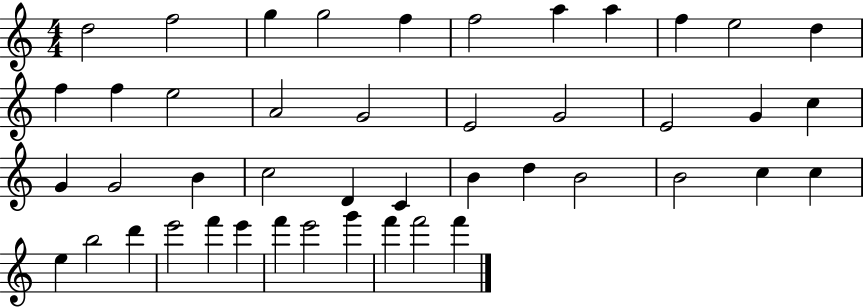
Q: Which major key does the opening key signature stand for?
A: C major